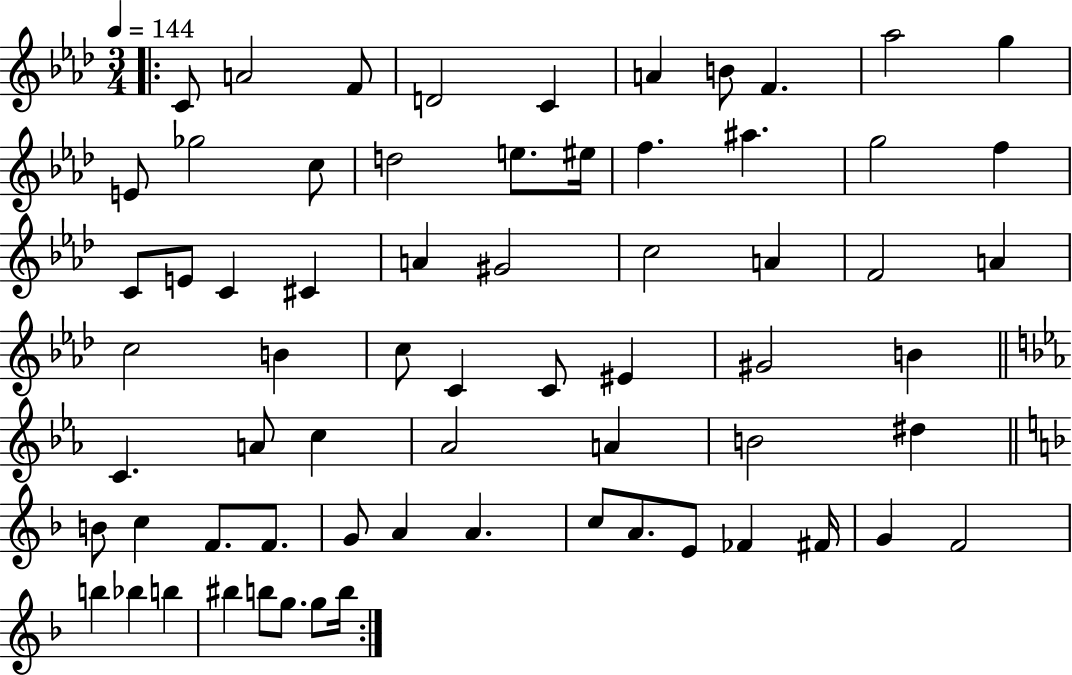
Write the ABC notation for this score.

X:1
T:
M:3/4
L:1/8
Q:1/4=144
K:Ab
|: C =A4 F | =D4 C2 | =A2 =B F3 | a4 g2 |
=E _g4 c | =d4 =e3/2 ^e/2 | f3 ^a3 | g4 f2 |
C =E C2 ^C2 | =A2 ^G4 | c4 =A2 | F4 =A2 |
c4 =B2 | c C2 C ^E2 | ^G4 =B2 ||
K:Eb
C3 =A c2 | A4 =A2 | =B4 ^d2 ||
K:F
=B c2 F3/2 F3/2 | G A2 A3 | c A3/2 E _F2 ^F/2 | G2 F4 |
=b2 _b2 =b2 | ^b2 =b g3/2 g =b/2 :|